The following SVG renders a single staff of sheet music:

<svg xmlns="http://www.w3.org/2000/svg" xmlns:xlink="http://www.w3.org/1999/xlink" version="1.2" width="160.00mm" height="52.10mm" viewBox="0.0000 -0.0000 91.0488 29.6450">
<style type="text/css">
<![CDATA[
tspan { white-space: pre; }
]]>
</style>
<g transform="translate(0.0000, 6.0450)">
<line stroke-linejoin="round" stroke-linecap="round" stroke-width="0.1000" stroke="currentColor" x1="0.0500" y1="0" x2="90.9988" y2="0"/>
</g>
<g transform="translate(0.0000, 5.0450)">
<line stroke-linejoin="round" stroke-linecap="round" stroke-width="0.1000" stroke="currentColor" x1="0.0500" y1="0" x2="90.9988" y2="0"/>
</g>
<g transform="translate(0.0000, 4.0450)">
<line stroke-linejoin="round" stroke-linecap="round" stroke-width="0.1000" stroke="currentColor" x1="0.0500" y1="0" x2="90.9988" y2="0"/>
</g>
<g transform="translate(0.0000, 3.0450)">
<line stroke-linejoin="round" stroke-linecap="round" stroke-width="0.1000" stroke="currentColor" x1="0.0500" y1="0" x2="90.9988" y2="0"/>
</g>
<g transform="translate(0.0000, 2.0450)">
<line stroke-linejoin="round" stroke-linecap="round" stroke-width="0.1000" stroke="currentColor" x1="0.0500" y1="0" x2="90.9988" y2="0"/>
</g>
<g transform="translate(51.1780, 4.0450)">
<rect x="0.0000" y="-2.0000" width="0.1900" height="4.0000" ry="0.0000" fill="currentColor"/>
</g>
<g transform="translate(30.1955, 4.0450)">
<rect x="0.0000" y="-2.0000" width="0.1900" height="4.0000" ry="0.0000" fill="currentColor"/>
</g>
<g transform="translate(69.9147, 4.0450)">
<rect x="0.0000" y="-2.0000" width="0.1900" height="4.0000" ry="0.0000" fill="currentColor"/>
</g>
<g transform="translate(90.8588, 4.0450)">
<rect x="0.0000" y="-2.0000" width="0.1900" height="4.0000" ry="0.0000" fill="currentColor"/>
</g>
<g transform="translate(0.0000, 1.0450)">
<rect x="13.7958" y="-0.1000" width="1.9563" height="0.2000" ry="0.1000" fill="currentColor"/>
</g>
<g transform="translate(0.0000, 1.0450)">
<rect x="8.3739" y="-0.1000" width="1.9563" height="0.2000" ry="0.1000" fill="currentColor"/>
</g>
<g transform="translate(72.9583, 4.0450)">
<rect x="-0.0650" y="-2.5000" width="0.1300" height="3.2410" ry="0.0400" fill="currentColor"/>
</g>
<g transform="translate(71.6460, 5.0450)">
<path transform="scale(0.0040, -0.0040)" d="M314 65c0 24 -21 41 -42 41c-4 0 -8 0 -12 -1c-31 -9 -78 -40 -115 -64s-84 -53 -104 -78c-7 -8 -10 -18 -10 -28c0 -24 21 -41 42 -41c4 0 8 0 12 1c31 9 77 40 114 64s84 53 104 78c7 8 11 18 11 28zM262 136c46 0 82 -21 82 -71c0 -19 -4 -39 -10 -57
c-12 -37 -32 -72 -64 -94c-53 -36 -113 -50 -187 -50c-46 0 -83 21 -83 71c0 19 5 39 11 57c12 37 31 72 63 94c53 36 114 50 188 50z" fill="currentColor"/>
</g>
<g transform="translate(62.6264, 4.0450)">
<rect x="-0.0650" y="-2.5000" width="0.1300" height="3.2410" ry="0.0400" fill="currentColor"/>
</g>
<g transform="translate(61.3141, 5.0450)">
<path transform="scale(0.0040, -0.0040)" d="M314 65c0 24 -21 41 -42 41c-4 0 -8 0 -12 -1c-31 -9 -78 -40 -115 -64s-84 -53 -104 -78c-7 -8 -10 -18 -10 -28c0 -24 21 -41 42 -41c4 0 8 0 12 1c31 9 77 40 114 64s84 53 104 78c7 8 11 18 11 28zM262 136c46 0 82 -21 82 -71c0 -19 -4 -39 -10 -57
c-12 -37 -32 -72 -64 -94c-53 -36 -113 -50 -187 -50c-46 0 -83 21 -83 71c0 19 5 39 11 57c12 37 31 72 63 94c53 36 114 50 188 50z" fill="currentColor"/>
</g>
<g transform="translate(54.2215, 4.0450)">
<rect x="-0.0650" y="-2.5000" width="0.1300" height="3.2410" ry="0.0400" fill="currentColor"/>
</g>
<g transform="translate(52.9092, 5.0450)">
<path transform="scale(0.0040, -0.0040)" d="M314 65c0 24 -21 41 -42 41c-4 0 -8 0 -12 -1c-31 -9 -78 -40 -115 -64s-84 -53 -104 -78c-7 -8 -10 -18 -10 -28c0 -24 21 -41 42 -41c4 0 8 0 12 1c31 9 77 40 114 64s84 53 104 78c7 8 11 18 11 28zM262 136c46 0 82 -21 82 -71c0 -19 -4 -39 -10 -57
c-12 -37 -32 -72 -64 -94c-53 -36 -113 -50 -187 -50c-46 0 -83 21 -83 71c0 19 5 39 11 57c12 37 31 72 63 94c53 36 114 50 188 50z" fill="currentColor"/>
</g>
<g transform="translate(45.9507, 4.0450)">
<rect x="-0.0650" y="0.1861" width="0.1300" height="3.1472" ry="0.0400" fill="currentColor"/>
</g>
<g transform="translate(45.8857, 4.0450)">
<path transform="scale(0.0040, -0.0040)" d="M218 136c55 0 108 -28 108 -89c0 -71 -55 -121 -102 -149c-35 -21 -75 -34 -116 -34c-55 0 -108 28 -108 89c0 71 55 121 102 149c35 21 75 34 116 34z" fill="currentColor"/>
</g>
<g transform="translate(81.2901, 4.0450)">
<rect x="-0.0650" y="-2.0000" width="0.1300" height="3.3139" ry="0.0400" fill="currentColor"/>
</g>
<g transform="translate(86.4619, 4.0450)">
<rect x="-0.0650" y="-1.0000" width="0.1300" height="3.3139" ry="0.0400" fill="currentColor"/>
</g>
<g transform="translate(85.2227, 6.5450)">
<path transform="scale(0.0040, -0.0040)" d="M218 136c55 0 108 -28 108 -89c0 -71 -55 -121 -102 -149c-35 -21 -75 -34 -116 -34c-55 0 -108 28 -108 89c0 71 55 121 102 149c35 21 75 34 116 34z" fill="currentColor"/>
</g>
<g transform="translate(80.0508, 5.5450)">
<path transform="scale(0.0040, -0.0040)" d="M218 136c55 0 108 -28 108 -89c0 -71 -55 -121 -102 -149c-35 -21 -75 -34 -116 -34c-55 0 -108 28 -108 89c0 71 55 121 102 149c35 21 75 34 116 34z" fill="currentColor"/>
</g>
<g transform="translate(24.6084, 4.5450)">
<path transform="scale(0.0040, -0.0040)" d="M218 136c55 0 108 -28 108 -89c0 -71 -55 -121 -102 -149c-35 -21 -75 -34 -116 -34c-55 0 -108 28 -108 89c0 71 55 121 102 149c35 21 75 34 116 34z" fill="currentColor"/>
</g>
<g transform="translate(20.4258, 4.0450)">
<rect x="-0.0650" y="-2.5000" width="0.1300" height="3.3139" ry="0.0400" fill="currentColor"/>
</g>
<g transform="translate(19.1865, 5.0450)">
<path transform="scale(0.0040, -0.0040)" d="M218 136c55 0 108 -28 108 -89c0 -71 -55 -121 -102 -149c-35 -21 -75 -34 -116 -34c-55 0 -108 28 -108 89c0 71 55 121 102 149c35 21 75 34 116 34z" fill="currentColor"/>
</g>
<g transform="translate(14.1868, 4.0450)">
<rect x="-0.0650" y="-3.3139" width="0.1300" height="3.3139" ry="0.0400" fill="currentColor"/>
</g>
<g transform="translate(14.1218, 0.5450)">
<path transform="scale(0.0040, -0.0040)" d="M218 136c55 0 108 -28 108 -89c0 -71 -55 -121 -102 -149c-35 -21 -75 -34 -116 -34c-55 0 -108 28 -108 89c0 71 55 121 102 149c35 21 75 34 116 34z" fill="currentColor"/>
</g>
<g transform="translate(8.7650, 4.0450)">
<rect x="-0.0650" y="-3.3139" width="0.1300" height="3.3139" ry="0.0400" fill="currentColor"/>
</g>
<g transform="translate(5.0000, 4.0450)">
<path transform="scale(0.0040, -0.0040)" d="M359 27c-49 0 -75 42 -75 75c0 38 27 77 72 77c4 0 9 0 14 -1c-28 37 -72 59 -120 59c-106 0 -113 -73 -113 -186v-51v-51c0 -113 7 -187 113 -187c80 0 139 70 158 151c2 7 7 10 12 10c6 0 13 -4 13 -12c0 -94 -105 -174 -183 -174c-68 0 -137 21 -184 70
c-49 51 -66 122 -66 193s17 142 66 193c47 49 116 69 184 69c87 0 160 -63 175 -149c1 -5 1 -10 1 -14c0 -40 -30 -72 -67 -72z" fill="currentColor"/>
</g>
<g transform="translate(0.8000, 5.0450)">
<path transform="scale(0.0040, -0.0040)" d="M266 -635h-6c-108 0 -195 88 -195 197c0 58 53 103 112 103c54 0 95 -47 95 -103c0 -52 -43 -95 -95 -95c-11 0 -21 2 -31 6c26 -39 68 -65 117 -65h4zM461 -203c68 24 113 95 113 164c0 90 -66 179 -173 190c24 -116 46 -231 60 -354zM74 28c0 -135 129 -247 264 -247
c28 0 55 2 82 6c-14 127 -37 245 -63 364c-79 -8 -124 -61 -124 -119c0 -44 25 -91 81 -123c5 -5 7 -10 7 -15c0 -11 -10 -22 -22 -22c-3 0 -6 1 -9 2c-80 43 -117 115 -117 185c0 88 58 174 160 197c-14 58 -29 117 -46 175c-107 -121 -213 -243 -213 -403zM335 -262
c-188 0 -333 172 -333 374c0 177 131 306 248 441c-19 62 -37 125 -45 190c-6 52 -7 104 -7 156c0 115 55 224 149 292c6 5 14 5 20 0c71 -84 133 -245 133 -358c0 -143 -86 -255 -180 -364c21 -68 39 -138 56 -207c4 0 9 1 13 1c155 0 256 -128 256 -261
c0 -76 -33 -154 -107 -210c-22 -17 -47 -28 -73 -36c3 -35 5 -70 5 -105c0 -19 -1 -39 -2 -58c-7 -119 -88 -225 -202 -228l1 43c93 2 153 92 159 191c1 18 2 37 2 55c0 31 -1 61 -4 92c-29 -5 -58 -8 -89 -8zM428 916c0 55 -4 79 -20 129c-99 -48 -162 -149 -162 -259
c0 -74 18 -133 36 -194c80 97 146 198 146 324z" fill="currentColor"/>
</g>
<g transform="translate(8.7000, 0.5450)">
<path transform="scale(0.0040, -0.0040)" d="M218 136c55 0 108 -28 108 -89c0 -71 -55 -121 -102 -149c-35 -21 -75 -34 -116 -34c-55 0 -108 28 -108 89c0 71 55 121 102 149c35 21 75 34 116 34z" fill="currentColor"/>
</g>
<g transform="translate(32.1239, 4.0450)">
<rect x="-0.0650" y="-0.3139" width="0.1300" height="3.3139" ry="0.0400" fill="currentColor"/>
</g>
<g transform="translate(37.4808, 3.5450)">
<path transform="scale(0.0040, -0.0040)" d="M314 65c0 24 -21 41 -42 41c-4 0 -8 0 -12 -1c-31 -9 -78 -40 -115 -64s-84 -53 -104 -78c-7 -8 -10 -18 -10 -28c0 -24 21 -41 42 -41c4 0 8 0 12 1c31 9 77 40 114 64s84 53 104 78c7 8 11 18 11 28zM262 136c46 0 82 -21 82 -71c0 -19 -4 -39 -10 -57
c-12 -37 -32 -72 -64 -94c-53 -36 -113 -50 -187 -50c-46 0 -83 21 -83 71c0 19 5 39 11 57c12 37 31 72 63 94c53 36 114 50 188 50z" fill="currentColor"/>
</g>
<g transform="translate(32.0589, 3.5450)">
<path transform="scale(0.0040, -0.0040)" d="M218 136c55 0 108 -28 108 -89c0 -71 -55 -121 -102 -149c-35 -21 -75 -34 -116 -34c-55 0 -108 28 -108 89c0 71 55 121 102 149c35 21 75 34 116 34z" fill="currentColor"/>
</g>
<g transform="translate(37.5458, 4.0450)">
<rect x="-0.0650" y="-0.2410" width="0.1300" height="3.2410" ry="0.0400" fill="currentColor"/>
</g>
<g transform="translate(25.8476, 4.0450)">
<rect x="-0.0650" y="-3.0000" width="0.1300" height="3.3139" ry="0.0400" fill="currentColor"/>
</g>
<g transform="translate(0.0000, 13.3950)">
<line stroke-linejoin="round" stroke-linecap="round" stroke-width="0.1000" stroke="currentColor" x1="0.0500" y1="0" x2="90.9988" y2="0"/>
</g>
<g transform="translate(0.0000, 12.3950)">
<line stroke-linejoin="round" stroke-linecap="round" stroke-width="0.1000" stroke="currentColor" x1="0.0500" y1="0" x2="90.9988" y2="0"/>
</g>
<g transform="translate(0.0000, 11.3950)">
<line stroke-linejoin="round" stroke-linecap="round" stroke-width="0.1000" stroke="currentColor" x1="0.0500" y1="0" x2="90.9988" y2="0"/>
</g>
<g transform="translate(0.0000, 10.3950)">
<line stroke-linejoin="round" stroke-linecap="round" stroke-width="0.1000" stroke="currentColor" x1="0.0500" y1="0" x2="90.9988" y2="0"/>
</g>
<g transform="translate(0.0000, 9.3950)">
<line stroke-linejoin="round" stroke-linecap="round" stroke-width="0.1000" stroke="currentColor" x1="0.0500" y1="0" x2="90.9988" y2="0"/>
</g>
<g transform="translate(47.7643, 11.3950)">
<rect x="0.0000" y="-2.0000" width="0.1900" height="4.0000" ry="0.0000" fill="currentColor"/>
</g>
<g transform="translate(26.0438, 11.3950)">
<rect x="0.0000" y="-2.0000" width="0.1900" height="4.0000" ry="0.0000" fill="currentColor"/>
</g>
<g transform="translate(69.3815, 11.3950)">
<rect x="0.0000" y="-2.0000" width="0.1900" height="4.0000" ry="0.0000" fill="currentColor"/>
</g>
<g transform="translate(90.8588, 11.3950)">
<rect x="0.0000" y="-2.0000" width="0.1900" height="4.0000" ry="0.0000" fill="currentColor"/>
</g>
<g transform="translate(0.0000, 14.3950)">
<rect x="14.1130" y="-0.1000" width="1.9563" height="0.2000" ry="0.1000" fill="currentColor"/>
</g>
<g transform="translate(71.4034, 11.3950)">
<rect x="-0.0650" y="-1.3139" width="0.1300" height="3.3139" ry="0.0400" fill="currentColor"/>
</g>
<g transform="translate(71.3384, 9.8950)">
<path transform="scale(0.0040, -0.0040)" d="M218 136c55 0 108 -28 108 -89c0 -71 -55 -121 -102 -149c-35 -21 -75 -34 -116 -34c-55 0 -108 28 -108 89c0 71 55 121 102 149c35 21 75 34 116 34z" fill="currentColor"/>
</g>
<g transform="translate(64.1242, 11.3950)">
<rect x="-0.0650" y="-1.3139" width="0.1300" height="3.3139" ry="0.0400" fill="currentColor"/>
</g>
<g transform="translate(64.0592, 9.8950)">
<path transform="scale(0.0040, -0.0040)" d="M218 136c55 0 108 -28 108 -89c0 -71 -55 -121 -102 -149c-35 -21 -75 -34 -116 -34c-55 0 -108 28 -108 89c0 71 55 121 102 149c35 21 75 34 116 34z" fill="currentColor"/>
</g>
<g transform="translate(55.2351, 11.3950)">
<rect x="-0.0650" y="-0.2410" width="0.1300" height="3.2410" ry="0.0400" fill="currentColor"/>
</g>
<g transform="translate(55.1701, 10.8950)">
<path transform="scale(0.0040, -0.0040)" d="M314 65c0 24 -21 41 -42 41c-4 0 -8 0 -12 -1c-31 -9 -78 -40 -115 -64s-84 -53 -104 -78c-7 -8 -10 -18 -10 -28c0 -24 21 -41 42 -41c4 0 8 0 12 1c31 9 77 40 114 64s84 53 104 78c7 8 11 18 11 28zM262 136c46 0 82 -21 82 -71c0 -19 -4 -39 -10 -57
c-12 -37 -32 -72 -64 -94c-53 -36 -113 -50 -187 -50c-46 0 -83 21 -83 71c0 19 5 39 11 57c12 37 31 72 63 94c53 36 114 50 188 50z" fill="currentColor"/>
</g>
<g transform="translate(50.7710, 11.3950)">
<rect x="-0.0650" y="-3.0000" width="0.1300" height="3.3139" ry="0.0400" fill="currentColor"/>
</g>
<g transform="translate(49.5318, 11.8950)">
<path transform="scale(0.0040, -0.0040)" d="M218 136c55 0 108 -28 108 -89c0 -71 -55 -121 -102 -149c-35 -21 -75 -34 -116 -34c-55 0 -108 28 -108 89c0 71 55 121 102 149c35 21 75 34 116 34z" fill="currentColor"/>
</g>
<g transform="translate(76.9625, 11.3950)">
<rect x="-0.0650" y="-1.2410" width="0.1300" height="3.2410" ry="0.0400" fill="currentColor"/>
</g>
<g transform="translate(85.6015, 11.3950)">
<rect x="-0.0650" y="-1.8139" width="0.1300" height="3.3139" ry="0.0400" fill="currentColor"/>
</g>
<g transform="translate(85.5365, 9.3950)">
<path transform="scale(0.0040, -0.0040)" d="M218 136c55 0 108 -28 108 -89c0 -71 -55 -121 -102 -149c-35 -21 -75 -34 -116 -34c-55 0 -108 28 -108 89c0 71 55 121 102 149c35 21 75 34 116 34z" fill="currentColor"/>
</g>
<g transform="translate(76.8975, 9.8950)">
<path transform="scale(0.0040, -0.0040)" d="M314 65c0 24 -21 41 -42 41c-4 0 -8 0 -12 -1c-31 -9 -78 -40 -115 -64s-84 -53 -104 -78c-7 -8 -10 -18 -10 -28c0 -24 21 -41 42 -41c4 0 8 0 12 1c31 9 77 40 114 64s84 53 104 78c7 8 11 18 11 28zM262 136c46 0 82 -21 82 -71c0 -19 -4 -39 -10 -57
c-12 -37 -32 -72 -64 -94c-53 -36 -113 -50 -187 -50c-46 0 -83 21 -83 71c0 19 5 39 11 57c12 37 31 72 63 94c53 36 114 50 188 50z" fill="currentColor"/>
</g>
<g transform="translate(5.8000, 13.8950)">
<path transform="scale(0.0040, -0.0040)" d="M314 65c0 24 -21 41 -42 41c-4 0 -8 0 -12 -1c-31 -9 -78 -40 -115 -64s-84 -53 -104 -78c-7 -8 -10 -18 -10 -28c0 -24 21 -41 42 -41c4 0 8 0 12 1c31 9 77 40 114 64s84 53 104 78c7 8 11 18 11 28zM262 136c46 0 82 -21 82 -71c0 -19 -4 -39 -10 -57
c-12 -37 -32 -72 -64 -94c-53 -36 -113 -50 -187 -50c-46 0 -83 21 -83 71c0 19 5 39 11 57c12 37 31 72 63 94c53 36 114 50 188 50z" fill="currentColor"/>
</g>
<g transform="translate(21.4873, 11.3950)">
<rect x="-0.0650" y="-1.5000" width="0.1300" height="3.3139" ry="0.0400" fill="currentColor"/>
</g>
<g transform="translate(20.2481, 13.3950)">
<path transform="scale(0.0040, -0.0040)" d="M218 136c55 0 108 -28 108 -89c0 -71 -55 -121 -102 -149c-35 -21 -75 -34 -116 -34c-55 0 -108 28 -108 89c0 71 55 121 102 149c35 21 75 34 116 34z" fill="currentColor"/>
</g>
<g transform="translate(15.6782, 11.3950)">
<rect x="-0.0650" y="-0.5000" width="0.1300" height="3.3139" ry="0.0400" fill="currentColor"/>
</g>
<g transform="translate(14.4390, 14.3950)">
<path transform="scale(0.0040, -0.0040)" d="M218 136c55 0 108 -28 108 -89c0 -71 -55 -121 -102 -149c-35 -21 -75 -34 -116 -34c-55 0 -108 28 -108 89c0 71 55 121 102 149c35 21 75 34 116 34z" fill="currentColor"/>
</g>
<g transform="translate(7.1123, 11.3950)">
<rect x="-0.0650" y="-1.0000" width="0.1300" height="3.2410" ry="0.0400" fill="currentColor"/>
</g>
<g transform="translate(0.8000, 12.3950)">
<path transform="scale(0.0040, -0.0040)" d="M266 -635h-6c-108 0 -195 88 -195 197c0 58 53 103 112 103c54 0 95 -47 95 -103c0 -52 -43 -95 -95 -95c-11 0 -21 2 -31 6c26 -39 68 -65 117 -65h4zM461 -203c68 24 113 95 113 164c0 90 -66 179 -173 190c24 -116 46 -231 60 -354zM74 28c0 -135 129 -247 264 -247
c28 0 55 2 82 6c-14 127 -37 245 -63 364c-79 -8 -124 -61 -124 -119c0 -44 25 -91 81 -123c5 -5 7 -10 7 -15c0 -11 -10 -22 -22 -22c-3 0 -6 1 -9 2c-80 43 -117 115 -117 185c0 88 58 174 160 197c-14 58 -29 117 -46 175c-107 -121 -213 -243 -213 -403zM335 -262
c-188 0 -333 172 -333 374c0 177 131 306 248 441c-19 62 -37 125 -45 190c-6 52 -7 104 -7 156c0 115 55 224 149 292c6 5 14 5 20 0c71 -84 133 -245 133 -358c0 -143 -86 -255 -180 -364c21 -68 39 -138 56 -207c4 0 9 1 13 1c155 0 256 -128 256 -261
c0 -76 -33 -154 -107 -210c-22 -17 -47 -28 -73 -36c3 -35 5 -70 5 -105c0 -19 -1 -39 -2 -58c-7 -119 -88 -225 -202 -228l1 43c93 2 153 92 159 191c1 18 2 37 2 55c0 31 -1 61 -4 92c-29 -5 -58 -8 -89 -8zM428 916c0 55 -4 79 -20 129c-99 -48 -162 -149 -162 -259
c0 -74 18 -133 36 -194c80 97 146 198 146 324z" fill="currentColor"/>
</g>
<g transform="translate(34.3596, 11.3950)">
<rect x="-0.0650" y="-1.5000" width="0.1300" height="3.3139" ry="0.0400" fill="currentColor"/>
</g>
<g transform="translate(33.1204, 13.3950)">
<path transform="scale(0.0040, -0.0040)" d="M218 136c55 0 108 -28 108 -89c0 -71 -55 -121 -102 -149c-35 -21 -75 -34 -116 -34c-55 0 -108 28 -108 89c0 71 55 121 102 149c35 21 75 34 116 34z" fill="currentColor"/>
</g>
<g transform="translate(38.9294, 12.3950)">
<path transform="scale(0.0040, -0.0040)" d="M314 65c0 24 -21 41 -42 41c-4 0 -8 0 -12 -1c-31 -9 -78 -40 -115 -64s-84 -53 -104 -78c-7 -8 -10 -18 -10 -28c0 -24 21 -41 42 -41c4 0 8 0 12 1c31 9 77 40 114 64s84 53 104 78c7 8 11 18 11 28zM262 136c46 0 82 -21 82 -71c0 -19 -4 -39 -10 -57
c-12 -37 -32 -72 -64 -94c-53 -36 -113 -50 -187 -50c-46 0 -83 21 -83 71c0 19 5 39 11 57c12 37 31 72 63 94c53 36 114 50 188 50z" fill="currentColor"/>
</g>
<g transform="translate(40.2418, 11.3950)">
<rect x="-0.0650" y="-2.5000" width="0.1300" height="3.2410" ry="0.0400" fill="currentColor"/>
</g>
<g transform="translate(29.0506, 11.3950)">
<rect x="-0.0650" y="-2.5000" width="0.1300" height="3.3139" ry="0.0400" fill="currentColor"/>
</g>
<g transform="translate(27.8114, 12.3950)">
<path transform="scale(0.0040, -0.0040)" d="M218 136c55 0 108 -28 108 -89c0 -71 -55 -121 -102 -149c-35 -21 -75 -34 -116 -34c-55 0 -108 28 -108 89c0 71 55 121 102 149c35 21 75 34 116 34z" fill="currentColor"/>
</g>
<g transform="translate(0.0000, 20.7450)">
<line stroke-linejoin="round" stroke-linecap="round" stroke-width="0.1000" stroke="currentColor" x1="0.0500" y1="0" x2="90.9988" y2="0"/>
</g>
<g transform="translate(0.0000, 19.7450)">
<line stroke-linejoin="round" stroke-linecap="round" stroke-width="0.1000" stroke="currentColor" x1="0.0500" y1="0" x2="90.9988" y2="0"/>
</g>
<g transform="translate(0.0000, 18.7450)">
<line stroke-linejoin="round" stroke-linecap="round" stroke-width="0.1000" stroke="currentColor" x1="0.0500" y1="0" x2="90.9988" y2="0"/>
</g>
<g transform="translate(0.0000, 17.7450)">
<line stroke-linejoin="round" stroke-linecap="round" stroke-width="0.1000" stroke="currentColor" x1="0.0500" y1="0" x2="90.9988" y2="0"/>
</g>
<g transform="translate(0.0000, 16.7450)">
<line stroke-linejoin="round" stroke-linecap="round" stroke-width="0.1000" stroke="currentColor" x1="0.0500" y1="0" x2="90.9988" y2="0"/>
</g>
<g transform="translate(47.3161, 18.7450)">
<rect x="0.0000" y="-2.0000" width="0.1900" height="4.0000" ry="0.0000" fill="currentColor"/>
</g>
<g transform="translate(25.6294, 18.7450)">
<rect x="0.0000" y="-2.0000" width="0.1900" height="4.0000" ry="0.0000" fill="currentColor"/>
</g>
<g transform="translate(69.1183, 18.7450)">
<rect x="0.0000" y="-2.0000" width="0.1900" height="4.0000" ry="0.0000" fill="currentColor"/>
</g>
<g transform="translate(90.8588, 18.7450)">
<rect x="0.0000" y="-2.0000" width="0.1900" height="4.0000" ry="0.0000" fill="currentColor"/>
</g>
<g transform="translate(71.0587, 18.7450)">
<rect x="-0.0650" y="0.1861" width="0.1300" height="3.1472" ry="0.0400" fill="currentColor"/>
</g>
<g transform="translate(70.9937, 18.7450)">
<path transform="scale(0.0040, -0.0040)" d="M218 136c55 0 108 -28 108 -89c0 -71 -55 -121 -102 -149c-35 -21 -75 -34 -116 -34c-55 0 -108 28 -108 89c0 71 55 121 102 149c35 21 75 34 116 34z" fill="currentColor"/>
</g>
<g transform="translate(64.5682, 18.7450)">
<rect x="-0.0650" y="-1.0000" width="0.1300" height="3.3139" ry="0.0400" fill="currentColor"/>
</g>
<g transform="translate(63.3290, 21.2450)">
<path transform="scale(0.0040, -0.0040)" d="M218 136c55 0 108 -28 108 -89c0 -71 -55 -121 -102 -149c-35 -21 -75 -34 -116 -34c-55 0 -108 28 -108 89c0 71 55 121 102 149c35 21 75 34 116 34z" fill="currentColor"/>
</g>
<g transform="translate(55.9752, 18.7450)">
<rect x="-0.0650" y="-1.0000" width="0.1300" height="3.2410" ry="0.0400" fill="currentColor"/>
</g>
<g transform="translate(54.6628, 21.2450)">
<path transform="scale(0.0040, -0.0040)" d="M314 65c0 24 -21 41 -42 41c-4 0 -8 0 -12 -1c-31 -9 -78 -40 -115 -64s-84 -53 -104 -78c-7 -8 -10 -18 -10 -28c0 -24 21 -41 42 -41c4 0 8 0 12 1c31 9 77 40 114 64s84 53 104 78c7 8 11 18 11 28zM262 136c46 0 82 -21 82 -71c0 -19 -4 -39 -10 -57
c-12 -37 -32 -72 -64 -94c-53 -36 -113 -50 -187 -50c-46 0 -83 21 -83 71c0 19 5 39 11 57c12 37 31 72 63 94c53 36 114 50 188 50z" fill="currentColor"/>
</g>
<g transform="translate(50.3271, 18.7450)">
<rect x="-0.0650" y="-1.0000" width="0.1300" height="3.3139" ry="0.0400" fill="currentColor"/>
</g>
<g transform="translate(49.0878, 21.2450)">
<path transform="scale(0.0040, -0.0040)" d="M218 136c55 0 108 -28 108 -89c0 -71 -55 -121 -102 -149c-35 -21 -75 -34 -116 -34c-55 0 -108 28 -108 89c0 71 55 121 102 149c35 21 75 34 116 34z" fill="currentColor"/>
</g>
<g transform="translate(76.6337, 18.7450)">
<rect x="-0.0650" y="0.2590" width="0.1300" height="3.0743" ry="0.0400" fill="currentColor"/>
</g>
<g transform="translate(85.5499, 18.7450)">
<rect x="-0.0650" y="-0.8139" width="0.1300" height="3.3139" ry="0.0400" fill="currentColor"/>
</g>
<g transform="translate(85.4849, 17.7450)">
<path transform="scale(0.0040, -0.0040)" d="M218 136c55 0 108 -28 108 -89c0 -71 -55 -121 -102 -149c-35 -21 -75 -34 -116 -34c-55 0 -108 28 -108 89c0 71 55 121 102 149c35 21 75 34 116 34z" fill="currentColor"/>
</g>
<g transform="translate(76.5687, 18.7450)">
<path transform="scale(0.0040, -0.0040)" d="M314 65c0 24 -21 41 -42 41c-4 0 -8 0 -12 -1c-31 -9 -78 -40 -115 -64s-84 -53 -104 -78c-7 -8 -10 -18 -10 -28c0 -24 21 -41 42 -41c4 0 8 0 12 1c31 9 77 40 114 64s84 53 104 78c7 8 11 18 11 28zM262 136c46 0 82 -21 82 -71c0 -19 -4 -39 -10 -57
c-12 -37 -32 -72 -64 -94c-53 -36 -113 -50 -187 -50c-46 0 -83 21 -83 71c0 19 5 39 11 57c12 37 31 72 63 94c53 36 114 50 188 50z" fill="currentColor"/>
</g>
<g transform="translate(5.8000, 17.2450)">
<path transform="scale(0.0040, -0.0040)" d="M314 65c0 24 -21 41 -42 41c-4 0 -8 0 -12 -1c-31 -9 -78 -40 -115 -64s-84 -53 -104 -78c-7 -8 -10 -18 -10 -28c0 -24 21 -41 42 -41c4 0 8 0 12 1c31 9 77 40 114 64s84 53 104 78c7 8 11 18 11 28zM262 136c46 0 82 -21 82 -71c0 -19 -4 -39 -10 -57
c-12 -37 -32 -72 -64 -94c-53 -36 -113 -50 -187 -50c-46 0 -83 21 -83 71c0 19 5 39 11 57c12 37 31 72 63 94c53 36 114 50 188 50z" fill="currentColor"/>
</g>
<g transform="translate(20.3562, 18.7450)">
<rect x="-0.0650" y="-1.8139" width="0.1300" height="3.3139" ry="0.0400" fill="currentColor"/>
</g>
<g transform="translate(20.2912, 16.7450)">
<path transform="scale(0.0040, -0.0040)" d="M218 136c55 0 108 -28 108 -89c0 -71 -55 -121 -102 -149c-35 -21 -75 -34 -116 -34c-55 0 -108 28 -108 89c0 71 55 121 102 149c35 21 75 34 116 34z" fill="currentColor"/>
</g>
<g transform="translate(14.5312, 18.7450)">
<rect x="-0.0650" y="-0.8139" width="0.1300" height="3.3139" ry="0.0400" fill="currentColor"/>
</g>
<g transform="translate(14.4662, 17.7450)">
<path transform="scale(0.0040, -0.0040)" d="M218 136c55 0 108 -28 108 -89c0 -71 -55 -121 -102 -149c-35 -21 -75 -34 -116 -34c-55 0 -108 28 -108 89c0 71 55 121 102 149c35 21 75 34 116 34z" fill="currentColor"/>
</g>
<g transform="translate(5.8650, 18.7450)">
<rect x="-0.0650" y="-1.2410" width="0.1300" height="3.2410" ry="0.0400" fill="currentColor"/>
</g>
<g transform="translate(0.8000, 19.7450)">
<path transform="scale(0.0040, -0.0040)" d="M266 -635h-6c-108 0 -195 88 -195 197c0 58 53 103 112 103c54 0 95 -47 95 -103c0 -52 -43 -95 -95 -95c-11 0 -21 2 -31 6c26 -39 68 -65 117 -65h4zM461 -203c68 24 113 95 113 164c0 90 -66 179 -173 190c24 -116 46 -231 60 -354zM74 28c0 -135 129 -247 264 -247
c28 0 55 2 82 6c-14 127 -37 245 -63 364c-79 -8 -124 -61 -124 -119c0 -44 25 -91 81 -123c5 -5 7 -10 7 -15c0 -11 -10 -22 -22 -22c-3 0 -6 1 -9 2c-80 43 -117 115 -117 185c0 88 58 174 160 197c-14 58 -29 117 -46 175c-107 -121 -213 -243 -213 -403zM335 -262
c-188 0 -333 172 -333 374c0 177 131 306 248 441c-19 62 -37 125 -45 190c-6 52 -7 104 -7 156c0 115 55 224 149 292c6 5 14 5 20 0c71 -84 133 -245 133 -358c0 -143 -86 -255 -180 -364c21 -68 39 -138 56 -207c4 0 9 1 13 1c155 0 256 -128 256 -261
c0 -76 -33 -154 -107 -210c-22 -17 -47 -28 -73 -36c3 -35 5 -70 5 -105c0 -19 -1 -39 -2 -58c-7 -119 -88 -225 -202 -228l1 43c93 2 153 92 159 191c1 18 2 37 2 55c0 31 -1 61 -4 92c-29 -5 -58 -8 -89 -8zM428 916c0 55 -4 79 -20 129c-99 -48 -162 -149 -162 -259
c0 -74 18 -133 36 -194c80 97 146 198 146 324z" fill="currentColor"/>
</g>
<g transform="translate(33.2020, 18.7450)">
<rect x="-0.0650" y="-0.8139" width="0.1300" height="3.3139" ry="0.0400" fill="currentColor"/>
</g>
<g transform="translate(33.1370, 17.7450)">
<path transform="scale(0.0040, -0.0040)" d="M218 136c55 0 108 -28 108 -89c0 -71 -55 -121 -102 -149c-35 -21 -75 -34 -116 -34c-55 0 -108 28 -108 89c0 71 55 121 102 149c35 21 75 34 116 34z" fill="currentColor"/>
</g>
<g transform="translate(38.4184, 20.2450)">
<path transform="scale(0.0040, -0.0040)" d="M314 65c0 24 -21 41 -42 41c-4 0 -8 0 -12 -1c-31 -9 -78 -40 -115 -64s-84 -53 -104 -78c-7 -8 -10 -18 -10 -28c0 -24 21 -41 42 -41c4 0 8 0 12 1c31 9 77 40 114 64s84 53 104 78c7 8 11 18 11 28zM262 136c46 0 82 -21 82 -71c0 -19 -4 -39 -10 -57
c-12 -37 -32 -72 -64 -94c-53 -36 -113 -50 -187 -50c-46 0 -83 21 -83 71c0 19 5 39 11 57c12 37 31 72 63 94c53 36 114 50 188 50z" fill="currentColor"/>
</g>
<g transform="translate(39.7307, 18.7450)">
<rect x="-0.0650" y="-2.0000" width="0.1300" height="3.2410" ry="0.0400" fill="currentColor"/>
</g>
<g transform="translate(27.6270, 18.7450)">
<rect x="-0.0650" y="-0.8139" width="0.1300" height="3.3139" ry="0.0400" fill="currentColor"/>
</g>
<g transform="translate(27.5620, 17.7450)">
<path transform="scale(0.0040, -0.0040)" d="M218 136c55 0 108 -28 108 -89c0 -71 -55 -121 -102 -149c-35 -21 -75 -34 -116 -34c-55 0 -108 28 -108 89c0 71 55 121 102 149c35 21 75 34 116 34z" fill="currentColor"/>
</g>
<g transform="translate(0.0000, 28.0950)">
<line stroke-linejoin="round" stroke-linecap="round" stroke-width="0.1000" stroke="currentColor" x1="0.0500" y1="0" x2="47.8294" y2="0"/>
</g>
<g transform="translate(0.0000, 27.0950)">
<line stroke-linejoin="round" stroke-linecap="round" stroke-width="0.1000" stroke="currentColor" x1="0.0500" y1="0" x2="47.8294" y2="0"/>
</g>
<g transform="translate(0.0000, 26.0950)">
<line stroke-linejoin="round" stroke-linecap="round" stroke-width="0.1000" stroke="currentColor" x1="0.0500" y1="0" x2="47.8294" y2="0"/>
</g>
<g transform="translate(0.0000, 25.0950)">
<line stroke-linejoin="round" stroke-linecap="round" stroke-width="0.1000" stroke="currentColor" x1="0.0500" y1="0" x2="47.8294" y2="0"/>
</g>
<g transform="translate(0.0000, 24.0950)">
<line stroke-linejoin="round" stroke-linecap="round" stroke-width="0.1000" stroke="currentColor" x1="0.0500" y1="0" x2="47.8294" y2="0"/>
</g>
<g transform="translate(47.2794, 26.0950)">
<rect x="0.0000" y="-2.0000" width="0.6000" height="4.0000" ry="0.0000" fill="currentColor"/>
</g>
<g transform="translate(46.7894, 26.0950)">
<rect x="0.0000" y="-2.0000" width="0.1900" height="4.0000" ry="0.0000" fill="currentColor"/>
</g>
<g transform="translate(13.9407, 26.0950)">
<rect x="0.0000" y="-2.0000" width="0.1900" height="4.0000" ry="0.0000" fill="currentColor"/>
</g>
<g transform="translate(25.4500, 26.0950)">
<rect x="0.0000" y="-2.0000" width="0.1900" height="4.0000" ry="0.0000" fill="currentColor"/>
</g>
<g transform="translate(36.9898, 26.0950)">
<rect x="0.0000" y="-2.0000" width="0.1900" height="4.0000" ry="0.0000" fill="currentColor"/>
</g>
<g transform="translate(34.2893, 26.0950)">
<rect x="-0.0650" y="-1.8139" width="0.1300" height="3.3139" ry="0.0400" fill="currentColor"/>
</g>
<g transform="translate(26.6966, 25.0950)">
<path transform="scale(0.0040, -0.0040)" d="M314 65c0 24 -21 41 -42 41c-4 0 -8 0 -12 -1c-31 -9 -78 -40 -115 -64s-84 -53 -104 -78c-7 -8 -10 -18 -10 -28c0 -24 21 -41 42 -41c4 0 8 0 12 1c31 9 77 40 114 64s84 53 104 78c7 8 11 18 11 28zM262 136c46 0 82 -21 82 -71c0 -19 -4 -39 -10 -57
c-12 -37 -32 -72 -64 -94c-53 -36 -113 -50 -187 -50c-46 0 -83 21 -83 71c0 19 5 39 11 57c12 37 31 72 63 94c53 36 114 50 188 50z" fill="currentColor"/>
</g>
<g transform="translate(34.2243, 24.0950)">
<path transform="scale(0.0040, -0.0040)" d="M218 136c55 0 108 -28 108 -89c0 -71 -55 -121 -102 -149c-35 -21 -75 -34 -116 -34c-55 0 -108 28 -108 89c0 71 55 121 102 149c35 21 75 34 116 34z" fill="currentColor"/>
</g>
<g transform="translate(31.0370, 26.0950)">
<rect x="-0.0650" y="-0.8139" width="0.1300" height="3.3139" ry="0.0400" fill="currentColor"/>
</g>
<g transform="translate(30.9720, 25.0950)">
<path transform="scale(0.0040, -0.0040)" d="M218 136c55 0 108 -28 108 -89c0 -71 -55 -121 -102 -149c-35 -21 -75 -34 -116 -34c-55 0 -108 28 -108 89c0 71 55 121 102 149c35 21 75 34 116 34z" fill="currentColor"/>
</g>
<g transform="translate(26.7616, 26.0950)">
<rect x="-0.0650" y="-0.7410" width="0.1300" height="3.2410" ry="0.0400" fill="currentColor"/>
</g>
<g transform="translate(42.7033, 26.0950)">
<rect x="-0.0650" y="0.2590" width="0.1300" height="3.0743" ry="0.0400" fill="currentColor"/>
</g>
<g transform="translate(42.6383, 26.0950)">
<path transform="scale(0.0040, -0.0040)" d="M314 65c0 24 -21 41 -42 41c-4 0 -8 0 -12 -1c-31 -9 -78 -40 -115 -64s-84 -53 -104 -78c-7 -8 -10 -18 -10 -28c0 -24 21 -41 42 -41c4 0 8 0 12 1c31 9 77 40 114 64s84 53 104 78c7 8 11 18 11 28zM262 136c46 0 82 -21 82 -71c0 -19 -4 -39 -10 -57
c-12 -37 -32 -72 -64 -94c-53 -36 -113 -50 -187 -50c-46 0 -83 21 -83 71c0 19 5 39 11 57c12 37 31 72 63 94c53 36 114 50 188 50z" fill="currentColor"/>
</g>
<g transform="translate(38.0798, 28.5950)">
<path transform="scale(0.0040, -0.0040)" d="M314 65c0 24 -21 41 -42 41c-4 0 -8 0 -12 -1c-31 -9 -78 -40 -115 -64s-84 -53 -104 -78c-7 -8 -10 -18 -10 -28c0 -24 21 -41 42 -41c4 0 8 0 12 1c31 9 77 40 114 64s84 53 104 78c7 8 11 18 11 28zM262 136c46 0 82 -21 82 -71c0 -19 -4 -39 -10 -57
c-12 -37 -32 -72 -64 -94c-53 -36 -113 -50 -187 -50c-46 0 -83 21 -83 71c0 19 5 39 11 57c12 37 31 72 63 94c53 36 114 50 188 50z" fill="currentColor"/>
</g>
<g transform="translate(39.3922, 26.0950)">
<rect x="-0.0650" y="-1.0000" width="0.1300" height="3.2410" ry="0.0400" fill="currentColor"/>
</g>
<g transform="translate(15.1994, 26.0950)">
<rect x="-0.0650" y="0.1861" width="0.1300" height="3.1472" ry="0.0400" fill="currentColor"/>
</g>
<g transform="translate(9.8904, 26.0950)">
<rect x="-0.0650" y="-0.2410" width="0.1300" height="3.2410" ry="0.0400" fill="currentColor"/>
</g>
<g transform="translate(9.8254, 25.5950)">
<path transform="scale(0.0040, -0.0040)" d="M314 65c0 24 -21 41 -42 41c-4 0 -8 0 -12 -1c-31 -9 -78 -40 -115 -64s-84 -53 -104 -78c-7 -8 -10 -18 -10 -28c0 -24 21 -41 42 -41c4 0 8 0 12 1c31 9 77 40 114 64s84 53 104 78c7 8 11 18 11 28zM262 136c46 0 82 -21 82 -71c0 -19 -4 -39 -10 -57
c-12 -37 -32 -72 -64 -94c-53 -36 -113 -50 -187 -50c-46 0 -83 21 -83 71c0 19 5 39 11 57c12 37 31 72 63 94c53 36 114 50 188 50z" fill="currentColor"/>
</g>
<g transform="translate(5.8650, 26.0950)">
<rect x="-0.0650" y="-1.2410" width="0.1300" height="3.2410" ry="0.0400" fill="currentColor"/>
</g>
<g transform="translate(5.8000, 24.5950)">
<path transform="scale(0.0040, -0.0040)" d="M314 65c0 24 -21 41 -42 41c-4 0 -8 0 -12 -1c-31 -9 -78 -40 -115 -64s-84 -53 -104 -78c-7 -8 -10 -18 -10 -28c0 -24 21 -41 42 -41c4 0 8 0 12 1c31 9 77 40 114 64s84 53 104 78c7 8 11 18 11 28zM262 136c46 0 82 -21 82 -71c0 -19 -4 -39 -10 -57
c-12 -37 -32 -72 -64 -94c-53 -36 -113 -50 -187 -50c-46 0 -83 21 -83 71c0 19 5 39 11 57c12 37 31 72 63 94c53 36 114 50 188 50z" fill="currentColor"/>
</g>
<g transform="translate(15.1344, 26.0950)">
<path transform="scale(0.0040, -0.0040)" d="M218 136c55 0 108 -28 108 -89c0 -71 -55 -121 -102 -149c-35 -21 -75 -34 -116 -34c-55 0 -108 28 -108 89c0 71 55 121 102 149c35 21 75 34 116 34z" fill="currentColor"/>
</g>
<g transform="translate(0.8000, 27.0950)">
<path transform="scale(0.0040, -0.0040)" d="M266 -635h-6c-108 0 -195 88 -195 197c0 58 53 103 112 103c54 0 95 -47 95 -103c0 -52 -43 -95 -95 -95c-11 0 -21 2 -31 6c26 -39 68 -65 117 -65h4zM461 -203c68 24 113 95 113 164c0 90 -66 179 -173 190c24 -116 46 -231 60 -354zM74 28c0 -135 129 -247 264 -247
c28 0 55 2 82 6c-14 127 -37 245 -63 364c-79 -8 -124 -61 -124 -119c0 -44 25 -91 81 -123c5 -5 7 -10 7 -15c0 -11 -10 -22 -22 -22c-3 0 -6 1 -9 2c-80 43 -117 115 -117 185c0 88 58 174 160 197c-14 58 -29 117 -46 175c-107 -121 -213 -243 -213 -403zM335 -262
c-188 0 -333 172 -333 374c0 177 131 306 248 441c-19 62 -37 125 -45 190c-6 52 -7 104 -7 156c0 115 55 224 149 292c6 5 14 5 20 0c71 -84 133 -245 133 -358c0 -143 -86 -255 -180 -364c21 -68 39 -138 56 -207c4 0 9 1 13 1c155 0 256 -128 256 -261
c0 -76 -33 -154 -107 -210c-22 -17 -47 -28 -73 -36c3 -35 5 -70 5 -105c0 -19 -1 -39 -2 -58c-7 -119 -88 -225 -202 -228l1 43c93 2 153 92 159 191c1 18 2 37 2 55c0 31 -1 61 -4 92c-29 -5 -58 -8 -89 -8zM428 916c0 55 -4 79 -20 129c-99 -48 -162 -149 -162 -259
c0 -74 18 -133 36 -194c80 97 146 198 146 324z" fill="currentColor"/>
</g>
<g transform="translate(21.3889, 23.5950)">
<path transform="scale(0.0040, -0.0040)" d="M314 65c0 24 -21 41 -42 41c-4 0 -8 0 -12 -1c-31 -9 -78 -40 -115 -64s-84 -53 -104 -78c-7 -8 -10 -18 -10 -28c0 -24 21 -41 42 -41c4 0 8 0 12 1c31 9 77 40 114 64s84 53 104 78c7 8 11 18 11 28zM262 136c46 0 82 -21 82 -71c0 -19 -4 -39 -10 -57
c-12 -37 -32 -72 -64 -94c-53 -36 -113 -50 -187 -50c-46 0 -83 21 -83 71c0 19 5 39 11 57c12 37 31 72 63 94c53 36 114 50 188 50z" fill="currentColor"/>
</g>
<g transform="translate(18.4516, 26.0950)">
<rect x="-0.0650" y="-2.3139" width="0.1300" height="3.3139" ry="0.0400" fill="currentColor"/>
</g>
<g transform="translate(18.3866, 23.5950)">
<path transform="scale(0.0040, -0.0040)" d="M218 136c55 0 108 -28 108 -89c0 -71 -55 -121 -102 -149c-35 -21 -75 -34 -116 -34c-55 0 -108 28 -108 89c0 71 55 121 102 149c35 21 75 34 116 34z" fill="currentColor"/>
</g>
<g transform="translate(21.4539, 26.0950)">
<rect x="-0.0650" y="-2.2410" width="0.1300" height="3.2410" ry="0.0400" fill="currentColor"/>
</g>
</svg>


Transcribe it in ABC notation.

X:1
T:
M:C
L:1/8
K:C
b2 b2 G2 A2 | c2 c4 B2 | G4 G4 | G4 F2 D2 |
D4 C2 E2 | G2 E2 G4 | A2 c4 e2 | e2 e4 f2 |
e4 d2 f2 | d2 d2 F4 | D2 D4 D2 | B2 B4 d2 |
e4 c4 | B2 g2 g4 | d4 d2 f2 | D4 B4 |]